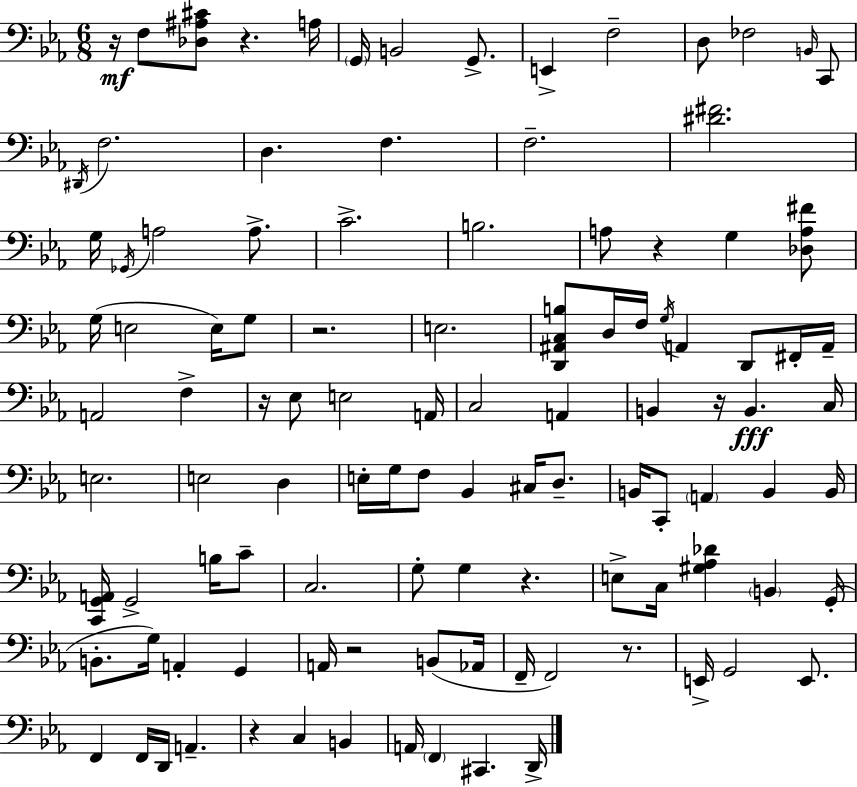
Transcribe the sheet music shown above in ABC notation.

X:1
T:
M:6/8
L:1/8
K:Eb clef=bass
!mf!z/2 F, [_D,^A,^C] z3 =A,/2 | G,,/2 =B,,4 !accent!G,,3/2 | !accent!=E,,2 !tenuto!F,4 | D, _F,4 {=B,,/2} C,, |
{/^D,,/2} F,6 | D,3 F,3 | !tenuto!F,6 | [^D^F]6 |
G,/2 {/_G,,/2} =A,4 !accent!=A,3/2 | !accent!C6 | =B,6 | =A, z2 G,2 [_D,=A,^F] |
(G,/2 =E,4 =E,/2) G, | z6 | =E,6 | [D,,^A,,C,=B,] D,/2 F,/2 {/G,/2} =A,,2 D,, .^F,,/2 !tenuto!=A,,/2 |
=A,,4 !accent!F,2 | z/2 E, =E,4 =A,,/2 | C,4 =A,,2 | =B,,2 z/2 !fff!=B,,3 C,/2 |
=E,6 | =E,4 D,2 | .=E,/2 G,/2 F, B,,2 ^C,/2 !tenuto!D,3/2 | =B,,/2 .C,, =A,,2 =B,,2 =B,,/2 |
[C,,G,,=A,,]/2 !accent!G,,4 =B,/2 !tenuto!C | C,6 | .G, G,2 z3 | !accent!=E, C,/2 [^G,A,_D]2 =B,,2 (.=G,,/2 |
.=B,,3/2 G,/2) .=A,,2 G,,2 | =A,,/2 z4 (=B,, _A,,/2 | !tenuto!F,,/2 F,,4) z3/2 | !accent!=E,,/2 G,,4 =E,,3/2 |
F,,2 F,,/2 D,,/2 !tenuto!=A,,3 | z2 C,2 =B,,2 | =A,,/2 F,,2 ^C,,3 !accent!D,,/2 |]